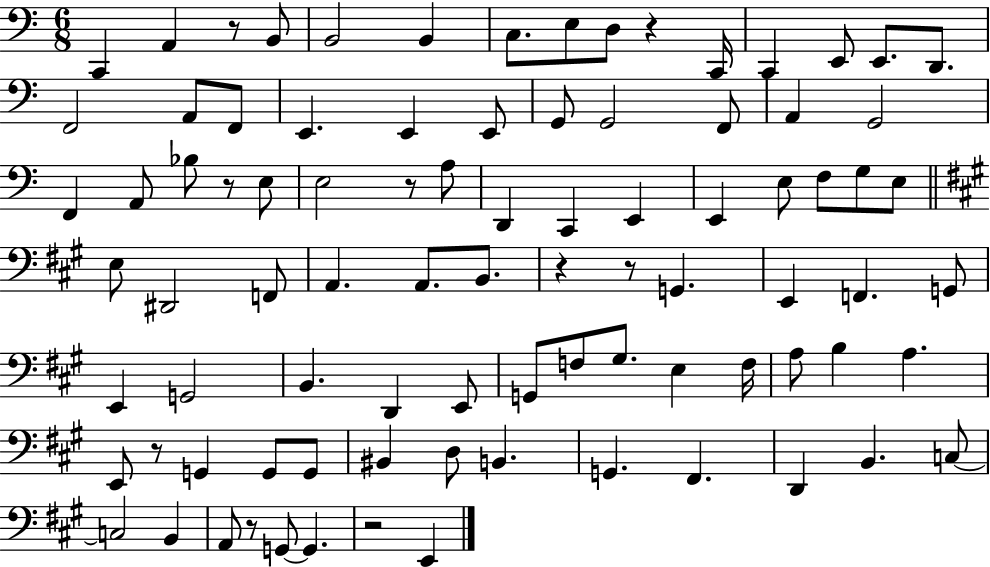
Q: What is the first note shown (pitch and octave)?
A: C2